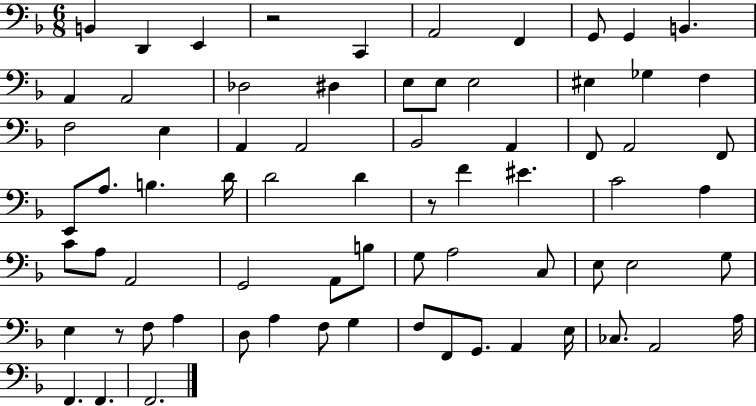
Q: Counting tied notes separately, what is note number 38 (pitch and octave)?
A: A3